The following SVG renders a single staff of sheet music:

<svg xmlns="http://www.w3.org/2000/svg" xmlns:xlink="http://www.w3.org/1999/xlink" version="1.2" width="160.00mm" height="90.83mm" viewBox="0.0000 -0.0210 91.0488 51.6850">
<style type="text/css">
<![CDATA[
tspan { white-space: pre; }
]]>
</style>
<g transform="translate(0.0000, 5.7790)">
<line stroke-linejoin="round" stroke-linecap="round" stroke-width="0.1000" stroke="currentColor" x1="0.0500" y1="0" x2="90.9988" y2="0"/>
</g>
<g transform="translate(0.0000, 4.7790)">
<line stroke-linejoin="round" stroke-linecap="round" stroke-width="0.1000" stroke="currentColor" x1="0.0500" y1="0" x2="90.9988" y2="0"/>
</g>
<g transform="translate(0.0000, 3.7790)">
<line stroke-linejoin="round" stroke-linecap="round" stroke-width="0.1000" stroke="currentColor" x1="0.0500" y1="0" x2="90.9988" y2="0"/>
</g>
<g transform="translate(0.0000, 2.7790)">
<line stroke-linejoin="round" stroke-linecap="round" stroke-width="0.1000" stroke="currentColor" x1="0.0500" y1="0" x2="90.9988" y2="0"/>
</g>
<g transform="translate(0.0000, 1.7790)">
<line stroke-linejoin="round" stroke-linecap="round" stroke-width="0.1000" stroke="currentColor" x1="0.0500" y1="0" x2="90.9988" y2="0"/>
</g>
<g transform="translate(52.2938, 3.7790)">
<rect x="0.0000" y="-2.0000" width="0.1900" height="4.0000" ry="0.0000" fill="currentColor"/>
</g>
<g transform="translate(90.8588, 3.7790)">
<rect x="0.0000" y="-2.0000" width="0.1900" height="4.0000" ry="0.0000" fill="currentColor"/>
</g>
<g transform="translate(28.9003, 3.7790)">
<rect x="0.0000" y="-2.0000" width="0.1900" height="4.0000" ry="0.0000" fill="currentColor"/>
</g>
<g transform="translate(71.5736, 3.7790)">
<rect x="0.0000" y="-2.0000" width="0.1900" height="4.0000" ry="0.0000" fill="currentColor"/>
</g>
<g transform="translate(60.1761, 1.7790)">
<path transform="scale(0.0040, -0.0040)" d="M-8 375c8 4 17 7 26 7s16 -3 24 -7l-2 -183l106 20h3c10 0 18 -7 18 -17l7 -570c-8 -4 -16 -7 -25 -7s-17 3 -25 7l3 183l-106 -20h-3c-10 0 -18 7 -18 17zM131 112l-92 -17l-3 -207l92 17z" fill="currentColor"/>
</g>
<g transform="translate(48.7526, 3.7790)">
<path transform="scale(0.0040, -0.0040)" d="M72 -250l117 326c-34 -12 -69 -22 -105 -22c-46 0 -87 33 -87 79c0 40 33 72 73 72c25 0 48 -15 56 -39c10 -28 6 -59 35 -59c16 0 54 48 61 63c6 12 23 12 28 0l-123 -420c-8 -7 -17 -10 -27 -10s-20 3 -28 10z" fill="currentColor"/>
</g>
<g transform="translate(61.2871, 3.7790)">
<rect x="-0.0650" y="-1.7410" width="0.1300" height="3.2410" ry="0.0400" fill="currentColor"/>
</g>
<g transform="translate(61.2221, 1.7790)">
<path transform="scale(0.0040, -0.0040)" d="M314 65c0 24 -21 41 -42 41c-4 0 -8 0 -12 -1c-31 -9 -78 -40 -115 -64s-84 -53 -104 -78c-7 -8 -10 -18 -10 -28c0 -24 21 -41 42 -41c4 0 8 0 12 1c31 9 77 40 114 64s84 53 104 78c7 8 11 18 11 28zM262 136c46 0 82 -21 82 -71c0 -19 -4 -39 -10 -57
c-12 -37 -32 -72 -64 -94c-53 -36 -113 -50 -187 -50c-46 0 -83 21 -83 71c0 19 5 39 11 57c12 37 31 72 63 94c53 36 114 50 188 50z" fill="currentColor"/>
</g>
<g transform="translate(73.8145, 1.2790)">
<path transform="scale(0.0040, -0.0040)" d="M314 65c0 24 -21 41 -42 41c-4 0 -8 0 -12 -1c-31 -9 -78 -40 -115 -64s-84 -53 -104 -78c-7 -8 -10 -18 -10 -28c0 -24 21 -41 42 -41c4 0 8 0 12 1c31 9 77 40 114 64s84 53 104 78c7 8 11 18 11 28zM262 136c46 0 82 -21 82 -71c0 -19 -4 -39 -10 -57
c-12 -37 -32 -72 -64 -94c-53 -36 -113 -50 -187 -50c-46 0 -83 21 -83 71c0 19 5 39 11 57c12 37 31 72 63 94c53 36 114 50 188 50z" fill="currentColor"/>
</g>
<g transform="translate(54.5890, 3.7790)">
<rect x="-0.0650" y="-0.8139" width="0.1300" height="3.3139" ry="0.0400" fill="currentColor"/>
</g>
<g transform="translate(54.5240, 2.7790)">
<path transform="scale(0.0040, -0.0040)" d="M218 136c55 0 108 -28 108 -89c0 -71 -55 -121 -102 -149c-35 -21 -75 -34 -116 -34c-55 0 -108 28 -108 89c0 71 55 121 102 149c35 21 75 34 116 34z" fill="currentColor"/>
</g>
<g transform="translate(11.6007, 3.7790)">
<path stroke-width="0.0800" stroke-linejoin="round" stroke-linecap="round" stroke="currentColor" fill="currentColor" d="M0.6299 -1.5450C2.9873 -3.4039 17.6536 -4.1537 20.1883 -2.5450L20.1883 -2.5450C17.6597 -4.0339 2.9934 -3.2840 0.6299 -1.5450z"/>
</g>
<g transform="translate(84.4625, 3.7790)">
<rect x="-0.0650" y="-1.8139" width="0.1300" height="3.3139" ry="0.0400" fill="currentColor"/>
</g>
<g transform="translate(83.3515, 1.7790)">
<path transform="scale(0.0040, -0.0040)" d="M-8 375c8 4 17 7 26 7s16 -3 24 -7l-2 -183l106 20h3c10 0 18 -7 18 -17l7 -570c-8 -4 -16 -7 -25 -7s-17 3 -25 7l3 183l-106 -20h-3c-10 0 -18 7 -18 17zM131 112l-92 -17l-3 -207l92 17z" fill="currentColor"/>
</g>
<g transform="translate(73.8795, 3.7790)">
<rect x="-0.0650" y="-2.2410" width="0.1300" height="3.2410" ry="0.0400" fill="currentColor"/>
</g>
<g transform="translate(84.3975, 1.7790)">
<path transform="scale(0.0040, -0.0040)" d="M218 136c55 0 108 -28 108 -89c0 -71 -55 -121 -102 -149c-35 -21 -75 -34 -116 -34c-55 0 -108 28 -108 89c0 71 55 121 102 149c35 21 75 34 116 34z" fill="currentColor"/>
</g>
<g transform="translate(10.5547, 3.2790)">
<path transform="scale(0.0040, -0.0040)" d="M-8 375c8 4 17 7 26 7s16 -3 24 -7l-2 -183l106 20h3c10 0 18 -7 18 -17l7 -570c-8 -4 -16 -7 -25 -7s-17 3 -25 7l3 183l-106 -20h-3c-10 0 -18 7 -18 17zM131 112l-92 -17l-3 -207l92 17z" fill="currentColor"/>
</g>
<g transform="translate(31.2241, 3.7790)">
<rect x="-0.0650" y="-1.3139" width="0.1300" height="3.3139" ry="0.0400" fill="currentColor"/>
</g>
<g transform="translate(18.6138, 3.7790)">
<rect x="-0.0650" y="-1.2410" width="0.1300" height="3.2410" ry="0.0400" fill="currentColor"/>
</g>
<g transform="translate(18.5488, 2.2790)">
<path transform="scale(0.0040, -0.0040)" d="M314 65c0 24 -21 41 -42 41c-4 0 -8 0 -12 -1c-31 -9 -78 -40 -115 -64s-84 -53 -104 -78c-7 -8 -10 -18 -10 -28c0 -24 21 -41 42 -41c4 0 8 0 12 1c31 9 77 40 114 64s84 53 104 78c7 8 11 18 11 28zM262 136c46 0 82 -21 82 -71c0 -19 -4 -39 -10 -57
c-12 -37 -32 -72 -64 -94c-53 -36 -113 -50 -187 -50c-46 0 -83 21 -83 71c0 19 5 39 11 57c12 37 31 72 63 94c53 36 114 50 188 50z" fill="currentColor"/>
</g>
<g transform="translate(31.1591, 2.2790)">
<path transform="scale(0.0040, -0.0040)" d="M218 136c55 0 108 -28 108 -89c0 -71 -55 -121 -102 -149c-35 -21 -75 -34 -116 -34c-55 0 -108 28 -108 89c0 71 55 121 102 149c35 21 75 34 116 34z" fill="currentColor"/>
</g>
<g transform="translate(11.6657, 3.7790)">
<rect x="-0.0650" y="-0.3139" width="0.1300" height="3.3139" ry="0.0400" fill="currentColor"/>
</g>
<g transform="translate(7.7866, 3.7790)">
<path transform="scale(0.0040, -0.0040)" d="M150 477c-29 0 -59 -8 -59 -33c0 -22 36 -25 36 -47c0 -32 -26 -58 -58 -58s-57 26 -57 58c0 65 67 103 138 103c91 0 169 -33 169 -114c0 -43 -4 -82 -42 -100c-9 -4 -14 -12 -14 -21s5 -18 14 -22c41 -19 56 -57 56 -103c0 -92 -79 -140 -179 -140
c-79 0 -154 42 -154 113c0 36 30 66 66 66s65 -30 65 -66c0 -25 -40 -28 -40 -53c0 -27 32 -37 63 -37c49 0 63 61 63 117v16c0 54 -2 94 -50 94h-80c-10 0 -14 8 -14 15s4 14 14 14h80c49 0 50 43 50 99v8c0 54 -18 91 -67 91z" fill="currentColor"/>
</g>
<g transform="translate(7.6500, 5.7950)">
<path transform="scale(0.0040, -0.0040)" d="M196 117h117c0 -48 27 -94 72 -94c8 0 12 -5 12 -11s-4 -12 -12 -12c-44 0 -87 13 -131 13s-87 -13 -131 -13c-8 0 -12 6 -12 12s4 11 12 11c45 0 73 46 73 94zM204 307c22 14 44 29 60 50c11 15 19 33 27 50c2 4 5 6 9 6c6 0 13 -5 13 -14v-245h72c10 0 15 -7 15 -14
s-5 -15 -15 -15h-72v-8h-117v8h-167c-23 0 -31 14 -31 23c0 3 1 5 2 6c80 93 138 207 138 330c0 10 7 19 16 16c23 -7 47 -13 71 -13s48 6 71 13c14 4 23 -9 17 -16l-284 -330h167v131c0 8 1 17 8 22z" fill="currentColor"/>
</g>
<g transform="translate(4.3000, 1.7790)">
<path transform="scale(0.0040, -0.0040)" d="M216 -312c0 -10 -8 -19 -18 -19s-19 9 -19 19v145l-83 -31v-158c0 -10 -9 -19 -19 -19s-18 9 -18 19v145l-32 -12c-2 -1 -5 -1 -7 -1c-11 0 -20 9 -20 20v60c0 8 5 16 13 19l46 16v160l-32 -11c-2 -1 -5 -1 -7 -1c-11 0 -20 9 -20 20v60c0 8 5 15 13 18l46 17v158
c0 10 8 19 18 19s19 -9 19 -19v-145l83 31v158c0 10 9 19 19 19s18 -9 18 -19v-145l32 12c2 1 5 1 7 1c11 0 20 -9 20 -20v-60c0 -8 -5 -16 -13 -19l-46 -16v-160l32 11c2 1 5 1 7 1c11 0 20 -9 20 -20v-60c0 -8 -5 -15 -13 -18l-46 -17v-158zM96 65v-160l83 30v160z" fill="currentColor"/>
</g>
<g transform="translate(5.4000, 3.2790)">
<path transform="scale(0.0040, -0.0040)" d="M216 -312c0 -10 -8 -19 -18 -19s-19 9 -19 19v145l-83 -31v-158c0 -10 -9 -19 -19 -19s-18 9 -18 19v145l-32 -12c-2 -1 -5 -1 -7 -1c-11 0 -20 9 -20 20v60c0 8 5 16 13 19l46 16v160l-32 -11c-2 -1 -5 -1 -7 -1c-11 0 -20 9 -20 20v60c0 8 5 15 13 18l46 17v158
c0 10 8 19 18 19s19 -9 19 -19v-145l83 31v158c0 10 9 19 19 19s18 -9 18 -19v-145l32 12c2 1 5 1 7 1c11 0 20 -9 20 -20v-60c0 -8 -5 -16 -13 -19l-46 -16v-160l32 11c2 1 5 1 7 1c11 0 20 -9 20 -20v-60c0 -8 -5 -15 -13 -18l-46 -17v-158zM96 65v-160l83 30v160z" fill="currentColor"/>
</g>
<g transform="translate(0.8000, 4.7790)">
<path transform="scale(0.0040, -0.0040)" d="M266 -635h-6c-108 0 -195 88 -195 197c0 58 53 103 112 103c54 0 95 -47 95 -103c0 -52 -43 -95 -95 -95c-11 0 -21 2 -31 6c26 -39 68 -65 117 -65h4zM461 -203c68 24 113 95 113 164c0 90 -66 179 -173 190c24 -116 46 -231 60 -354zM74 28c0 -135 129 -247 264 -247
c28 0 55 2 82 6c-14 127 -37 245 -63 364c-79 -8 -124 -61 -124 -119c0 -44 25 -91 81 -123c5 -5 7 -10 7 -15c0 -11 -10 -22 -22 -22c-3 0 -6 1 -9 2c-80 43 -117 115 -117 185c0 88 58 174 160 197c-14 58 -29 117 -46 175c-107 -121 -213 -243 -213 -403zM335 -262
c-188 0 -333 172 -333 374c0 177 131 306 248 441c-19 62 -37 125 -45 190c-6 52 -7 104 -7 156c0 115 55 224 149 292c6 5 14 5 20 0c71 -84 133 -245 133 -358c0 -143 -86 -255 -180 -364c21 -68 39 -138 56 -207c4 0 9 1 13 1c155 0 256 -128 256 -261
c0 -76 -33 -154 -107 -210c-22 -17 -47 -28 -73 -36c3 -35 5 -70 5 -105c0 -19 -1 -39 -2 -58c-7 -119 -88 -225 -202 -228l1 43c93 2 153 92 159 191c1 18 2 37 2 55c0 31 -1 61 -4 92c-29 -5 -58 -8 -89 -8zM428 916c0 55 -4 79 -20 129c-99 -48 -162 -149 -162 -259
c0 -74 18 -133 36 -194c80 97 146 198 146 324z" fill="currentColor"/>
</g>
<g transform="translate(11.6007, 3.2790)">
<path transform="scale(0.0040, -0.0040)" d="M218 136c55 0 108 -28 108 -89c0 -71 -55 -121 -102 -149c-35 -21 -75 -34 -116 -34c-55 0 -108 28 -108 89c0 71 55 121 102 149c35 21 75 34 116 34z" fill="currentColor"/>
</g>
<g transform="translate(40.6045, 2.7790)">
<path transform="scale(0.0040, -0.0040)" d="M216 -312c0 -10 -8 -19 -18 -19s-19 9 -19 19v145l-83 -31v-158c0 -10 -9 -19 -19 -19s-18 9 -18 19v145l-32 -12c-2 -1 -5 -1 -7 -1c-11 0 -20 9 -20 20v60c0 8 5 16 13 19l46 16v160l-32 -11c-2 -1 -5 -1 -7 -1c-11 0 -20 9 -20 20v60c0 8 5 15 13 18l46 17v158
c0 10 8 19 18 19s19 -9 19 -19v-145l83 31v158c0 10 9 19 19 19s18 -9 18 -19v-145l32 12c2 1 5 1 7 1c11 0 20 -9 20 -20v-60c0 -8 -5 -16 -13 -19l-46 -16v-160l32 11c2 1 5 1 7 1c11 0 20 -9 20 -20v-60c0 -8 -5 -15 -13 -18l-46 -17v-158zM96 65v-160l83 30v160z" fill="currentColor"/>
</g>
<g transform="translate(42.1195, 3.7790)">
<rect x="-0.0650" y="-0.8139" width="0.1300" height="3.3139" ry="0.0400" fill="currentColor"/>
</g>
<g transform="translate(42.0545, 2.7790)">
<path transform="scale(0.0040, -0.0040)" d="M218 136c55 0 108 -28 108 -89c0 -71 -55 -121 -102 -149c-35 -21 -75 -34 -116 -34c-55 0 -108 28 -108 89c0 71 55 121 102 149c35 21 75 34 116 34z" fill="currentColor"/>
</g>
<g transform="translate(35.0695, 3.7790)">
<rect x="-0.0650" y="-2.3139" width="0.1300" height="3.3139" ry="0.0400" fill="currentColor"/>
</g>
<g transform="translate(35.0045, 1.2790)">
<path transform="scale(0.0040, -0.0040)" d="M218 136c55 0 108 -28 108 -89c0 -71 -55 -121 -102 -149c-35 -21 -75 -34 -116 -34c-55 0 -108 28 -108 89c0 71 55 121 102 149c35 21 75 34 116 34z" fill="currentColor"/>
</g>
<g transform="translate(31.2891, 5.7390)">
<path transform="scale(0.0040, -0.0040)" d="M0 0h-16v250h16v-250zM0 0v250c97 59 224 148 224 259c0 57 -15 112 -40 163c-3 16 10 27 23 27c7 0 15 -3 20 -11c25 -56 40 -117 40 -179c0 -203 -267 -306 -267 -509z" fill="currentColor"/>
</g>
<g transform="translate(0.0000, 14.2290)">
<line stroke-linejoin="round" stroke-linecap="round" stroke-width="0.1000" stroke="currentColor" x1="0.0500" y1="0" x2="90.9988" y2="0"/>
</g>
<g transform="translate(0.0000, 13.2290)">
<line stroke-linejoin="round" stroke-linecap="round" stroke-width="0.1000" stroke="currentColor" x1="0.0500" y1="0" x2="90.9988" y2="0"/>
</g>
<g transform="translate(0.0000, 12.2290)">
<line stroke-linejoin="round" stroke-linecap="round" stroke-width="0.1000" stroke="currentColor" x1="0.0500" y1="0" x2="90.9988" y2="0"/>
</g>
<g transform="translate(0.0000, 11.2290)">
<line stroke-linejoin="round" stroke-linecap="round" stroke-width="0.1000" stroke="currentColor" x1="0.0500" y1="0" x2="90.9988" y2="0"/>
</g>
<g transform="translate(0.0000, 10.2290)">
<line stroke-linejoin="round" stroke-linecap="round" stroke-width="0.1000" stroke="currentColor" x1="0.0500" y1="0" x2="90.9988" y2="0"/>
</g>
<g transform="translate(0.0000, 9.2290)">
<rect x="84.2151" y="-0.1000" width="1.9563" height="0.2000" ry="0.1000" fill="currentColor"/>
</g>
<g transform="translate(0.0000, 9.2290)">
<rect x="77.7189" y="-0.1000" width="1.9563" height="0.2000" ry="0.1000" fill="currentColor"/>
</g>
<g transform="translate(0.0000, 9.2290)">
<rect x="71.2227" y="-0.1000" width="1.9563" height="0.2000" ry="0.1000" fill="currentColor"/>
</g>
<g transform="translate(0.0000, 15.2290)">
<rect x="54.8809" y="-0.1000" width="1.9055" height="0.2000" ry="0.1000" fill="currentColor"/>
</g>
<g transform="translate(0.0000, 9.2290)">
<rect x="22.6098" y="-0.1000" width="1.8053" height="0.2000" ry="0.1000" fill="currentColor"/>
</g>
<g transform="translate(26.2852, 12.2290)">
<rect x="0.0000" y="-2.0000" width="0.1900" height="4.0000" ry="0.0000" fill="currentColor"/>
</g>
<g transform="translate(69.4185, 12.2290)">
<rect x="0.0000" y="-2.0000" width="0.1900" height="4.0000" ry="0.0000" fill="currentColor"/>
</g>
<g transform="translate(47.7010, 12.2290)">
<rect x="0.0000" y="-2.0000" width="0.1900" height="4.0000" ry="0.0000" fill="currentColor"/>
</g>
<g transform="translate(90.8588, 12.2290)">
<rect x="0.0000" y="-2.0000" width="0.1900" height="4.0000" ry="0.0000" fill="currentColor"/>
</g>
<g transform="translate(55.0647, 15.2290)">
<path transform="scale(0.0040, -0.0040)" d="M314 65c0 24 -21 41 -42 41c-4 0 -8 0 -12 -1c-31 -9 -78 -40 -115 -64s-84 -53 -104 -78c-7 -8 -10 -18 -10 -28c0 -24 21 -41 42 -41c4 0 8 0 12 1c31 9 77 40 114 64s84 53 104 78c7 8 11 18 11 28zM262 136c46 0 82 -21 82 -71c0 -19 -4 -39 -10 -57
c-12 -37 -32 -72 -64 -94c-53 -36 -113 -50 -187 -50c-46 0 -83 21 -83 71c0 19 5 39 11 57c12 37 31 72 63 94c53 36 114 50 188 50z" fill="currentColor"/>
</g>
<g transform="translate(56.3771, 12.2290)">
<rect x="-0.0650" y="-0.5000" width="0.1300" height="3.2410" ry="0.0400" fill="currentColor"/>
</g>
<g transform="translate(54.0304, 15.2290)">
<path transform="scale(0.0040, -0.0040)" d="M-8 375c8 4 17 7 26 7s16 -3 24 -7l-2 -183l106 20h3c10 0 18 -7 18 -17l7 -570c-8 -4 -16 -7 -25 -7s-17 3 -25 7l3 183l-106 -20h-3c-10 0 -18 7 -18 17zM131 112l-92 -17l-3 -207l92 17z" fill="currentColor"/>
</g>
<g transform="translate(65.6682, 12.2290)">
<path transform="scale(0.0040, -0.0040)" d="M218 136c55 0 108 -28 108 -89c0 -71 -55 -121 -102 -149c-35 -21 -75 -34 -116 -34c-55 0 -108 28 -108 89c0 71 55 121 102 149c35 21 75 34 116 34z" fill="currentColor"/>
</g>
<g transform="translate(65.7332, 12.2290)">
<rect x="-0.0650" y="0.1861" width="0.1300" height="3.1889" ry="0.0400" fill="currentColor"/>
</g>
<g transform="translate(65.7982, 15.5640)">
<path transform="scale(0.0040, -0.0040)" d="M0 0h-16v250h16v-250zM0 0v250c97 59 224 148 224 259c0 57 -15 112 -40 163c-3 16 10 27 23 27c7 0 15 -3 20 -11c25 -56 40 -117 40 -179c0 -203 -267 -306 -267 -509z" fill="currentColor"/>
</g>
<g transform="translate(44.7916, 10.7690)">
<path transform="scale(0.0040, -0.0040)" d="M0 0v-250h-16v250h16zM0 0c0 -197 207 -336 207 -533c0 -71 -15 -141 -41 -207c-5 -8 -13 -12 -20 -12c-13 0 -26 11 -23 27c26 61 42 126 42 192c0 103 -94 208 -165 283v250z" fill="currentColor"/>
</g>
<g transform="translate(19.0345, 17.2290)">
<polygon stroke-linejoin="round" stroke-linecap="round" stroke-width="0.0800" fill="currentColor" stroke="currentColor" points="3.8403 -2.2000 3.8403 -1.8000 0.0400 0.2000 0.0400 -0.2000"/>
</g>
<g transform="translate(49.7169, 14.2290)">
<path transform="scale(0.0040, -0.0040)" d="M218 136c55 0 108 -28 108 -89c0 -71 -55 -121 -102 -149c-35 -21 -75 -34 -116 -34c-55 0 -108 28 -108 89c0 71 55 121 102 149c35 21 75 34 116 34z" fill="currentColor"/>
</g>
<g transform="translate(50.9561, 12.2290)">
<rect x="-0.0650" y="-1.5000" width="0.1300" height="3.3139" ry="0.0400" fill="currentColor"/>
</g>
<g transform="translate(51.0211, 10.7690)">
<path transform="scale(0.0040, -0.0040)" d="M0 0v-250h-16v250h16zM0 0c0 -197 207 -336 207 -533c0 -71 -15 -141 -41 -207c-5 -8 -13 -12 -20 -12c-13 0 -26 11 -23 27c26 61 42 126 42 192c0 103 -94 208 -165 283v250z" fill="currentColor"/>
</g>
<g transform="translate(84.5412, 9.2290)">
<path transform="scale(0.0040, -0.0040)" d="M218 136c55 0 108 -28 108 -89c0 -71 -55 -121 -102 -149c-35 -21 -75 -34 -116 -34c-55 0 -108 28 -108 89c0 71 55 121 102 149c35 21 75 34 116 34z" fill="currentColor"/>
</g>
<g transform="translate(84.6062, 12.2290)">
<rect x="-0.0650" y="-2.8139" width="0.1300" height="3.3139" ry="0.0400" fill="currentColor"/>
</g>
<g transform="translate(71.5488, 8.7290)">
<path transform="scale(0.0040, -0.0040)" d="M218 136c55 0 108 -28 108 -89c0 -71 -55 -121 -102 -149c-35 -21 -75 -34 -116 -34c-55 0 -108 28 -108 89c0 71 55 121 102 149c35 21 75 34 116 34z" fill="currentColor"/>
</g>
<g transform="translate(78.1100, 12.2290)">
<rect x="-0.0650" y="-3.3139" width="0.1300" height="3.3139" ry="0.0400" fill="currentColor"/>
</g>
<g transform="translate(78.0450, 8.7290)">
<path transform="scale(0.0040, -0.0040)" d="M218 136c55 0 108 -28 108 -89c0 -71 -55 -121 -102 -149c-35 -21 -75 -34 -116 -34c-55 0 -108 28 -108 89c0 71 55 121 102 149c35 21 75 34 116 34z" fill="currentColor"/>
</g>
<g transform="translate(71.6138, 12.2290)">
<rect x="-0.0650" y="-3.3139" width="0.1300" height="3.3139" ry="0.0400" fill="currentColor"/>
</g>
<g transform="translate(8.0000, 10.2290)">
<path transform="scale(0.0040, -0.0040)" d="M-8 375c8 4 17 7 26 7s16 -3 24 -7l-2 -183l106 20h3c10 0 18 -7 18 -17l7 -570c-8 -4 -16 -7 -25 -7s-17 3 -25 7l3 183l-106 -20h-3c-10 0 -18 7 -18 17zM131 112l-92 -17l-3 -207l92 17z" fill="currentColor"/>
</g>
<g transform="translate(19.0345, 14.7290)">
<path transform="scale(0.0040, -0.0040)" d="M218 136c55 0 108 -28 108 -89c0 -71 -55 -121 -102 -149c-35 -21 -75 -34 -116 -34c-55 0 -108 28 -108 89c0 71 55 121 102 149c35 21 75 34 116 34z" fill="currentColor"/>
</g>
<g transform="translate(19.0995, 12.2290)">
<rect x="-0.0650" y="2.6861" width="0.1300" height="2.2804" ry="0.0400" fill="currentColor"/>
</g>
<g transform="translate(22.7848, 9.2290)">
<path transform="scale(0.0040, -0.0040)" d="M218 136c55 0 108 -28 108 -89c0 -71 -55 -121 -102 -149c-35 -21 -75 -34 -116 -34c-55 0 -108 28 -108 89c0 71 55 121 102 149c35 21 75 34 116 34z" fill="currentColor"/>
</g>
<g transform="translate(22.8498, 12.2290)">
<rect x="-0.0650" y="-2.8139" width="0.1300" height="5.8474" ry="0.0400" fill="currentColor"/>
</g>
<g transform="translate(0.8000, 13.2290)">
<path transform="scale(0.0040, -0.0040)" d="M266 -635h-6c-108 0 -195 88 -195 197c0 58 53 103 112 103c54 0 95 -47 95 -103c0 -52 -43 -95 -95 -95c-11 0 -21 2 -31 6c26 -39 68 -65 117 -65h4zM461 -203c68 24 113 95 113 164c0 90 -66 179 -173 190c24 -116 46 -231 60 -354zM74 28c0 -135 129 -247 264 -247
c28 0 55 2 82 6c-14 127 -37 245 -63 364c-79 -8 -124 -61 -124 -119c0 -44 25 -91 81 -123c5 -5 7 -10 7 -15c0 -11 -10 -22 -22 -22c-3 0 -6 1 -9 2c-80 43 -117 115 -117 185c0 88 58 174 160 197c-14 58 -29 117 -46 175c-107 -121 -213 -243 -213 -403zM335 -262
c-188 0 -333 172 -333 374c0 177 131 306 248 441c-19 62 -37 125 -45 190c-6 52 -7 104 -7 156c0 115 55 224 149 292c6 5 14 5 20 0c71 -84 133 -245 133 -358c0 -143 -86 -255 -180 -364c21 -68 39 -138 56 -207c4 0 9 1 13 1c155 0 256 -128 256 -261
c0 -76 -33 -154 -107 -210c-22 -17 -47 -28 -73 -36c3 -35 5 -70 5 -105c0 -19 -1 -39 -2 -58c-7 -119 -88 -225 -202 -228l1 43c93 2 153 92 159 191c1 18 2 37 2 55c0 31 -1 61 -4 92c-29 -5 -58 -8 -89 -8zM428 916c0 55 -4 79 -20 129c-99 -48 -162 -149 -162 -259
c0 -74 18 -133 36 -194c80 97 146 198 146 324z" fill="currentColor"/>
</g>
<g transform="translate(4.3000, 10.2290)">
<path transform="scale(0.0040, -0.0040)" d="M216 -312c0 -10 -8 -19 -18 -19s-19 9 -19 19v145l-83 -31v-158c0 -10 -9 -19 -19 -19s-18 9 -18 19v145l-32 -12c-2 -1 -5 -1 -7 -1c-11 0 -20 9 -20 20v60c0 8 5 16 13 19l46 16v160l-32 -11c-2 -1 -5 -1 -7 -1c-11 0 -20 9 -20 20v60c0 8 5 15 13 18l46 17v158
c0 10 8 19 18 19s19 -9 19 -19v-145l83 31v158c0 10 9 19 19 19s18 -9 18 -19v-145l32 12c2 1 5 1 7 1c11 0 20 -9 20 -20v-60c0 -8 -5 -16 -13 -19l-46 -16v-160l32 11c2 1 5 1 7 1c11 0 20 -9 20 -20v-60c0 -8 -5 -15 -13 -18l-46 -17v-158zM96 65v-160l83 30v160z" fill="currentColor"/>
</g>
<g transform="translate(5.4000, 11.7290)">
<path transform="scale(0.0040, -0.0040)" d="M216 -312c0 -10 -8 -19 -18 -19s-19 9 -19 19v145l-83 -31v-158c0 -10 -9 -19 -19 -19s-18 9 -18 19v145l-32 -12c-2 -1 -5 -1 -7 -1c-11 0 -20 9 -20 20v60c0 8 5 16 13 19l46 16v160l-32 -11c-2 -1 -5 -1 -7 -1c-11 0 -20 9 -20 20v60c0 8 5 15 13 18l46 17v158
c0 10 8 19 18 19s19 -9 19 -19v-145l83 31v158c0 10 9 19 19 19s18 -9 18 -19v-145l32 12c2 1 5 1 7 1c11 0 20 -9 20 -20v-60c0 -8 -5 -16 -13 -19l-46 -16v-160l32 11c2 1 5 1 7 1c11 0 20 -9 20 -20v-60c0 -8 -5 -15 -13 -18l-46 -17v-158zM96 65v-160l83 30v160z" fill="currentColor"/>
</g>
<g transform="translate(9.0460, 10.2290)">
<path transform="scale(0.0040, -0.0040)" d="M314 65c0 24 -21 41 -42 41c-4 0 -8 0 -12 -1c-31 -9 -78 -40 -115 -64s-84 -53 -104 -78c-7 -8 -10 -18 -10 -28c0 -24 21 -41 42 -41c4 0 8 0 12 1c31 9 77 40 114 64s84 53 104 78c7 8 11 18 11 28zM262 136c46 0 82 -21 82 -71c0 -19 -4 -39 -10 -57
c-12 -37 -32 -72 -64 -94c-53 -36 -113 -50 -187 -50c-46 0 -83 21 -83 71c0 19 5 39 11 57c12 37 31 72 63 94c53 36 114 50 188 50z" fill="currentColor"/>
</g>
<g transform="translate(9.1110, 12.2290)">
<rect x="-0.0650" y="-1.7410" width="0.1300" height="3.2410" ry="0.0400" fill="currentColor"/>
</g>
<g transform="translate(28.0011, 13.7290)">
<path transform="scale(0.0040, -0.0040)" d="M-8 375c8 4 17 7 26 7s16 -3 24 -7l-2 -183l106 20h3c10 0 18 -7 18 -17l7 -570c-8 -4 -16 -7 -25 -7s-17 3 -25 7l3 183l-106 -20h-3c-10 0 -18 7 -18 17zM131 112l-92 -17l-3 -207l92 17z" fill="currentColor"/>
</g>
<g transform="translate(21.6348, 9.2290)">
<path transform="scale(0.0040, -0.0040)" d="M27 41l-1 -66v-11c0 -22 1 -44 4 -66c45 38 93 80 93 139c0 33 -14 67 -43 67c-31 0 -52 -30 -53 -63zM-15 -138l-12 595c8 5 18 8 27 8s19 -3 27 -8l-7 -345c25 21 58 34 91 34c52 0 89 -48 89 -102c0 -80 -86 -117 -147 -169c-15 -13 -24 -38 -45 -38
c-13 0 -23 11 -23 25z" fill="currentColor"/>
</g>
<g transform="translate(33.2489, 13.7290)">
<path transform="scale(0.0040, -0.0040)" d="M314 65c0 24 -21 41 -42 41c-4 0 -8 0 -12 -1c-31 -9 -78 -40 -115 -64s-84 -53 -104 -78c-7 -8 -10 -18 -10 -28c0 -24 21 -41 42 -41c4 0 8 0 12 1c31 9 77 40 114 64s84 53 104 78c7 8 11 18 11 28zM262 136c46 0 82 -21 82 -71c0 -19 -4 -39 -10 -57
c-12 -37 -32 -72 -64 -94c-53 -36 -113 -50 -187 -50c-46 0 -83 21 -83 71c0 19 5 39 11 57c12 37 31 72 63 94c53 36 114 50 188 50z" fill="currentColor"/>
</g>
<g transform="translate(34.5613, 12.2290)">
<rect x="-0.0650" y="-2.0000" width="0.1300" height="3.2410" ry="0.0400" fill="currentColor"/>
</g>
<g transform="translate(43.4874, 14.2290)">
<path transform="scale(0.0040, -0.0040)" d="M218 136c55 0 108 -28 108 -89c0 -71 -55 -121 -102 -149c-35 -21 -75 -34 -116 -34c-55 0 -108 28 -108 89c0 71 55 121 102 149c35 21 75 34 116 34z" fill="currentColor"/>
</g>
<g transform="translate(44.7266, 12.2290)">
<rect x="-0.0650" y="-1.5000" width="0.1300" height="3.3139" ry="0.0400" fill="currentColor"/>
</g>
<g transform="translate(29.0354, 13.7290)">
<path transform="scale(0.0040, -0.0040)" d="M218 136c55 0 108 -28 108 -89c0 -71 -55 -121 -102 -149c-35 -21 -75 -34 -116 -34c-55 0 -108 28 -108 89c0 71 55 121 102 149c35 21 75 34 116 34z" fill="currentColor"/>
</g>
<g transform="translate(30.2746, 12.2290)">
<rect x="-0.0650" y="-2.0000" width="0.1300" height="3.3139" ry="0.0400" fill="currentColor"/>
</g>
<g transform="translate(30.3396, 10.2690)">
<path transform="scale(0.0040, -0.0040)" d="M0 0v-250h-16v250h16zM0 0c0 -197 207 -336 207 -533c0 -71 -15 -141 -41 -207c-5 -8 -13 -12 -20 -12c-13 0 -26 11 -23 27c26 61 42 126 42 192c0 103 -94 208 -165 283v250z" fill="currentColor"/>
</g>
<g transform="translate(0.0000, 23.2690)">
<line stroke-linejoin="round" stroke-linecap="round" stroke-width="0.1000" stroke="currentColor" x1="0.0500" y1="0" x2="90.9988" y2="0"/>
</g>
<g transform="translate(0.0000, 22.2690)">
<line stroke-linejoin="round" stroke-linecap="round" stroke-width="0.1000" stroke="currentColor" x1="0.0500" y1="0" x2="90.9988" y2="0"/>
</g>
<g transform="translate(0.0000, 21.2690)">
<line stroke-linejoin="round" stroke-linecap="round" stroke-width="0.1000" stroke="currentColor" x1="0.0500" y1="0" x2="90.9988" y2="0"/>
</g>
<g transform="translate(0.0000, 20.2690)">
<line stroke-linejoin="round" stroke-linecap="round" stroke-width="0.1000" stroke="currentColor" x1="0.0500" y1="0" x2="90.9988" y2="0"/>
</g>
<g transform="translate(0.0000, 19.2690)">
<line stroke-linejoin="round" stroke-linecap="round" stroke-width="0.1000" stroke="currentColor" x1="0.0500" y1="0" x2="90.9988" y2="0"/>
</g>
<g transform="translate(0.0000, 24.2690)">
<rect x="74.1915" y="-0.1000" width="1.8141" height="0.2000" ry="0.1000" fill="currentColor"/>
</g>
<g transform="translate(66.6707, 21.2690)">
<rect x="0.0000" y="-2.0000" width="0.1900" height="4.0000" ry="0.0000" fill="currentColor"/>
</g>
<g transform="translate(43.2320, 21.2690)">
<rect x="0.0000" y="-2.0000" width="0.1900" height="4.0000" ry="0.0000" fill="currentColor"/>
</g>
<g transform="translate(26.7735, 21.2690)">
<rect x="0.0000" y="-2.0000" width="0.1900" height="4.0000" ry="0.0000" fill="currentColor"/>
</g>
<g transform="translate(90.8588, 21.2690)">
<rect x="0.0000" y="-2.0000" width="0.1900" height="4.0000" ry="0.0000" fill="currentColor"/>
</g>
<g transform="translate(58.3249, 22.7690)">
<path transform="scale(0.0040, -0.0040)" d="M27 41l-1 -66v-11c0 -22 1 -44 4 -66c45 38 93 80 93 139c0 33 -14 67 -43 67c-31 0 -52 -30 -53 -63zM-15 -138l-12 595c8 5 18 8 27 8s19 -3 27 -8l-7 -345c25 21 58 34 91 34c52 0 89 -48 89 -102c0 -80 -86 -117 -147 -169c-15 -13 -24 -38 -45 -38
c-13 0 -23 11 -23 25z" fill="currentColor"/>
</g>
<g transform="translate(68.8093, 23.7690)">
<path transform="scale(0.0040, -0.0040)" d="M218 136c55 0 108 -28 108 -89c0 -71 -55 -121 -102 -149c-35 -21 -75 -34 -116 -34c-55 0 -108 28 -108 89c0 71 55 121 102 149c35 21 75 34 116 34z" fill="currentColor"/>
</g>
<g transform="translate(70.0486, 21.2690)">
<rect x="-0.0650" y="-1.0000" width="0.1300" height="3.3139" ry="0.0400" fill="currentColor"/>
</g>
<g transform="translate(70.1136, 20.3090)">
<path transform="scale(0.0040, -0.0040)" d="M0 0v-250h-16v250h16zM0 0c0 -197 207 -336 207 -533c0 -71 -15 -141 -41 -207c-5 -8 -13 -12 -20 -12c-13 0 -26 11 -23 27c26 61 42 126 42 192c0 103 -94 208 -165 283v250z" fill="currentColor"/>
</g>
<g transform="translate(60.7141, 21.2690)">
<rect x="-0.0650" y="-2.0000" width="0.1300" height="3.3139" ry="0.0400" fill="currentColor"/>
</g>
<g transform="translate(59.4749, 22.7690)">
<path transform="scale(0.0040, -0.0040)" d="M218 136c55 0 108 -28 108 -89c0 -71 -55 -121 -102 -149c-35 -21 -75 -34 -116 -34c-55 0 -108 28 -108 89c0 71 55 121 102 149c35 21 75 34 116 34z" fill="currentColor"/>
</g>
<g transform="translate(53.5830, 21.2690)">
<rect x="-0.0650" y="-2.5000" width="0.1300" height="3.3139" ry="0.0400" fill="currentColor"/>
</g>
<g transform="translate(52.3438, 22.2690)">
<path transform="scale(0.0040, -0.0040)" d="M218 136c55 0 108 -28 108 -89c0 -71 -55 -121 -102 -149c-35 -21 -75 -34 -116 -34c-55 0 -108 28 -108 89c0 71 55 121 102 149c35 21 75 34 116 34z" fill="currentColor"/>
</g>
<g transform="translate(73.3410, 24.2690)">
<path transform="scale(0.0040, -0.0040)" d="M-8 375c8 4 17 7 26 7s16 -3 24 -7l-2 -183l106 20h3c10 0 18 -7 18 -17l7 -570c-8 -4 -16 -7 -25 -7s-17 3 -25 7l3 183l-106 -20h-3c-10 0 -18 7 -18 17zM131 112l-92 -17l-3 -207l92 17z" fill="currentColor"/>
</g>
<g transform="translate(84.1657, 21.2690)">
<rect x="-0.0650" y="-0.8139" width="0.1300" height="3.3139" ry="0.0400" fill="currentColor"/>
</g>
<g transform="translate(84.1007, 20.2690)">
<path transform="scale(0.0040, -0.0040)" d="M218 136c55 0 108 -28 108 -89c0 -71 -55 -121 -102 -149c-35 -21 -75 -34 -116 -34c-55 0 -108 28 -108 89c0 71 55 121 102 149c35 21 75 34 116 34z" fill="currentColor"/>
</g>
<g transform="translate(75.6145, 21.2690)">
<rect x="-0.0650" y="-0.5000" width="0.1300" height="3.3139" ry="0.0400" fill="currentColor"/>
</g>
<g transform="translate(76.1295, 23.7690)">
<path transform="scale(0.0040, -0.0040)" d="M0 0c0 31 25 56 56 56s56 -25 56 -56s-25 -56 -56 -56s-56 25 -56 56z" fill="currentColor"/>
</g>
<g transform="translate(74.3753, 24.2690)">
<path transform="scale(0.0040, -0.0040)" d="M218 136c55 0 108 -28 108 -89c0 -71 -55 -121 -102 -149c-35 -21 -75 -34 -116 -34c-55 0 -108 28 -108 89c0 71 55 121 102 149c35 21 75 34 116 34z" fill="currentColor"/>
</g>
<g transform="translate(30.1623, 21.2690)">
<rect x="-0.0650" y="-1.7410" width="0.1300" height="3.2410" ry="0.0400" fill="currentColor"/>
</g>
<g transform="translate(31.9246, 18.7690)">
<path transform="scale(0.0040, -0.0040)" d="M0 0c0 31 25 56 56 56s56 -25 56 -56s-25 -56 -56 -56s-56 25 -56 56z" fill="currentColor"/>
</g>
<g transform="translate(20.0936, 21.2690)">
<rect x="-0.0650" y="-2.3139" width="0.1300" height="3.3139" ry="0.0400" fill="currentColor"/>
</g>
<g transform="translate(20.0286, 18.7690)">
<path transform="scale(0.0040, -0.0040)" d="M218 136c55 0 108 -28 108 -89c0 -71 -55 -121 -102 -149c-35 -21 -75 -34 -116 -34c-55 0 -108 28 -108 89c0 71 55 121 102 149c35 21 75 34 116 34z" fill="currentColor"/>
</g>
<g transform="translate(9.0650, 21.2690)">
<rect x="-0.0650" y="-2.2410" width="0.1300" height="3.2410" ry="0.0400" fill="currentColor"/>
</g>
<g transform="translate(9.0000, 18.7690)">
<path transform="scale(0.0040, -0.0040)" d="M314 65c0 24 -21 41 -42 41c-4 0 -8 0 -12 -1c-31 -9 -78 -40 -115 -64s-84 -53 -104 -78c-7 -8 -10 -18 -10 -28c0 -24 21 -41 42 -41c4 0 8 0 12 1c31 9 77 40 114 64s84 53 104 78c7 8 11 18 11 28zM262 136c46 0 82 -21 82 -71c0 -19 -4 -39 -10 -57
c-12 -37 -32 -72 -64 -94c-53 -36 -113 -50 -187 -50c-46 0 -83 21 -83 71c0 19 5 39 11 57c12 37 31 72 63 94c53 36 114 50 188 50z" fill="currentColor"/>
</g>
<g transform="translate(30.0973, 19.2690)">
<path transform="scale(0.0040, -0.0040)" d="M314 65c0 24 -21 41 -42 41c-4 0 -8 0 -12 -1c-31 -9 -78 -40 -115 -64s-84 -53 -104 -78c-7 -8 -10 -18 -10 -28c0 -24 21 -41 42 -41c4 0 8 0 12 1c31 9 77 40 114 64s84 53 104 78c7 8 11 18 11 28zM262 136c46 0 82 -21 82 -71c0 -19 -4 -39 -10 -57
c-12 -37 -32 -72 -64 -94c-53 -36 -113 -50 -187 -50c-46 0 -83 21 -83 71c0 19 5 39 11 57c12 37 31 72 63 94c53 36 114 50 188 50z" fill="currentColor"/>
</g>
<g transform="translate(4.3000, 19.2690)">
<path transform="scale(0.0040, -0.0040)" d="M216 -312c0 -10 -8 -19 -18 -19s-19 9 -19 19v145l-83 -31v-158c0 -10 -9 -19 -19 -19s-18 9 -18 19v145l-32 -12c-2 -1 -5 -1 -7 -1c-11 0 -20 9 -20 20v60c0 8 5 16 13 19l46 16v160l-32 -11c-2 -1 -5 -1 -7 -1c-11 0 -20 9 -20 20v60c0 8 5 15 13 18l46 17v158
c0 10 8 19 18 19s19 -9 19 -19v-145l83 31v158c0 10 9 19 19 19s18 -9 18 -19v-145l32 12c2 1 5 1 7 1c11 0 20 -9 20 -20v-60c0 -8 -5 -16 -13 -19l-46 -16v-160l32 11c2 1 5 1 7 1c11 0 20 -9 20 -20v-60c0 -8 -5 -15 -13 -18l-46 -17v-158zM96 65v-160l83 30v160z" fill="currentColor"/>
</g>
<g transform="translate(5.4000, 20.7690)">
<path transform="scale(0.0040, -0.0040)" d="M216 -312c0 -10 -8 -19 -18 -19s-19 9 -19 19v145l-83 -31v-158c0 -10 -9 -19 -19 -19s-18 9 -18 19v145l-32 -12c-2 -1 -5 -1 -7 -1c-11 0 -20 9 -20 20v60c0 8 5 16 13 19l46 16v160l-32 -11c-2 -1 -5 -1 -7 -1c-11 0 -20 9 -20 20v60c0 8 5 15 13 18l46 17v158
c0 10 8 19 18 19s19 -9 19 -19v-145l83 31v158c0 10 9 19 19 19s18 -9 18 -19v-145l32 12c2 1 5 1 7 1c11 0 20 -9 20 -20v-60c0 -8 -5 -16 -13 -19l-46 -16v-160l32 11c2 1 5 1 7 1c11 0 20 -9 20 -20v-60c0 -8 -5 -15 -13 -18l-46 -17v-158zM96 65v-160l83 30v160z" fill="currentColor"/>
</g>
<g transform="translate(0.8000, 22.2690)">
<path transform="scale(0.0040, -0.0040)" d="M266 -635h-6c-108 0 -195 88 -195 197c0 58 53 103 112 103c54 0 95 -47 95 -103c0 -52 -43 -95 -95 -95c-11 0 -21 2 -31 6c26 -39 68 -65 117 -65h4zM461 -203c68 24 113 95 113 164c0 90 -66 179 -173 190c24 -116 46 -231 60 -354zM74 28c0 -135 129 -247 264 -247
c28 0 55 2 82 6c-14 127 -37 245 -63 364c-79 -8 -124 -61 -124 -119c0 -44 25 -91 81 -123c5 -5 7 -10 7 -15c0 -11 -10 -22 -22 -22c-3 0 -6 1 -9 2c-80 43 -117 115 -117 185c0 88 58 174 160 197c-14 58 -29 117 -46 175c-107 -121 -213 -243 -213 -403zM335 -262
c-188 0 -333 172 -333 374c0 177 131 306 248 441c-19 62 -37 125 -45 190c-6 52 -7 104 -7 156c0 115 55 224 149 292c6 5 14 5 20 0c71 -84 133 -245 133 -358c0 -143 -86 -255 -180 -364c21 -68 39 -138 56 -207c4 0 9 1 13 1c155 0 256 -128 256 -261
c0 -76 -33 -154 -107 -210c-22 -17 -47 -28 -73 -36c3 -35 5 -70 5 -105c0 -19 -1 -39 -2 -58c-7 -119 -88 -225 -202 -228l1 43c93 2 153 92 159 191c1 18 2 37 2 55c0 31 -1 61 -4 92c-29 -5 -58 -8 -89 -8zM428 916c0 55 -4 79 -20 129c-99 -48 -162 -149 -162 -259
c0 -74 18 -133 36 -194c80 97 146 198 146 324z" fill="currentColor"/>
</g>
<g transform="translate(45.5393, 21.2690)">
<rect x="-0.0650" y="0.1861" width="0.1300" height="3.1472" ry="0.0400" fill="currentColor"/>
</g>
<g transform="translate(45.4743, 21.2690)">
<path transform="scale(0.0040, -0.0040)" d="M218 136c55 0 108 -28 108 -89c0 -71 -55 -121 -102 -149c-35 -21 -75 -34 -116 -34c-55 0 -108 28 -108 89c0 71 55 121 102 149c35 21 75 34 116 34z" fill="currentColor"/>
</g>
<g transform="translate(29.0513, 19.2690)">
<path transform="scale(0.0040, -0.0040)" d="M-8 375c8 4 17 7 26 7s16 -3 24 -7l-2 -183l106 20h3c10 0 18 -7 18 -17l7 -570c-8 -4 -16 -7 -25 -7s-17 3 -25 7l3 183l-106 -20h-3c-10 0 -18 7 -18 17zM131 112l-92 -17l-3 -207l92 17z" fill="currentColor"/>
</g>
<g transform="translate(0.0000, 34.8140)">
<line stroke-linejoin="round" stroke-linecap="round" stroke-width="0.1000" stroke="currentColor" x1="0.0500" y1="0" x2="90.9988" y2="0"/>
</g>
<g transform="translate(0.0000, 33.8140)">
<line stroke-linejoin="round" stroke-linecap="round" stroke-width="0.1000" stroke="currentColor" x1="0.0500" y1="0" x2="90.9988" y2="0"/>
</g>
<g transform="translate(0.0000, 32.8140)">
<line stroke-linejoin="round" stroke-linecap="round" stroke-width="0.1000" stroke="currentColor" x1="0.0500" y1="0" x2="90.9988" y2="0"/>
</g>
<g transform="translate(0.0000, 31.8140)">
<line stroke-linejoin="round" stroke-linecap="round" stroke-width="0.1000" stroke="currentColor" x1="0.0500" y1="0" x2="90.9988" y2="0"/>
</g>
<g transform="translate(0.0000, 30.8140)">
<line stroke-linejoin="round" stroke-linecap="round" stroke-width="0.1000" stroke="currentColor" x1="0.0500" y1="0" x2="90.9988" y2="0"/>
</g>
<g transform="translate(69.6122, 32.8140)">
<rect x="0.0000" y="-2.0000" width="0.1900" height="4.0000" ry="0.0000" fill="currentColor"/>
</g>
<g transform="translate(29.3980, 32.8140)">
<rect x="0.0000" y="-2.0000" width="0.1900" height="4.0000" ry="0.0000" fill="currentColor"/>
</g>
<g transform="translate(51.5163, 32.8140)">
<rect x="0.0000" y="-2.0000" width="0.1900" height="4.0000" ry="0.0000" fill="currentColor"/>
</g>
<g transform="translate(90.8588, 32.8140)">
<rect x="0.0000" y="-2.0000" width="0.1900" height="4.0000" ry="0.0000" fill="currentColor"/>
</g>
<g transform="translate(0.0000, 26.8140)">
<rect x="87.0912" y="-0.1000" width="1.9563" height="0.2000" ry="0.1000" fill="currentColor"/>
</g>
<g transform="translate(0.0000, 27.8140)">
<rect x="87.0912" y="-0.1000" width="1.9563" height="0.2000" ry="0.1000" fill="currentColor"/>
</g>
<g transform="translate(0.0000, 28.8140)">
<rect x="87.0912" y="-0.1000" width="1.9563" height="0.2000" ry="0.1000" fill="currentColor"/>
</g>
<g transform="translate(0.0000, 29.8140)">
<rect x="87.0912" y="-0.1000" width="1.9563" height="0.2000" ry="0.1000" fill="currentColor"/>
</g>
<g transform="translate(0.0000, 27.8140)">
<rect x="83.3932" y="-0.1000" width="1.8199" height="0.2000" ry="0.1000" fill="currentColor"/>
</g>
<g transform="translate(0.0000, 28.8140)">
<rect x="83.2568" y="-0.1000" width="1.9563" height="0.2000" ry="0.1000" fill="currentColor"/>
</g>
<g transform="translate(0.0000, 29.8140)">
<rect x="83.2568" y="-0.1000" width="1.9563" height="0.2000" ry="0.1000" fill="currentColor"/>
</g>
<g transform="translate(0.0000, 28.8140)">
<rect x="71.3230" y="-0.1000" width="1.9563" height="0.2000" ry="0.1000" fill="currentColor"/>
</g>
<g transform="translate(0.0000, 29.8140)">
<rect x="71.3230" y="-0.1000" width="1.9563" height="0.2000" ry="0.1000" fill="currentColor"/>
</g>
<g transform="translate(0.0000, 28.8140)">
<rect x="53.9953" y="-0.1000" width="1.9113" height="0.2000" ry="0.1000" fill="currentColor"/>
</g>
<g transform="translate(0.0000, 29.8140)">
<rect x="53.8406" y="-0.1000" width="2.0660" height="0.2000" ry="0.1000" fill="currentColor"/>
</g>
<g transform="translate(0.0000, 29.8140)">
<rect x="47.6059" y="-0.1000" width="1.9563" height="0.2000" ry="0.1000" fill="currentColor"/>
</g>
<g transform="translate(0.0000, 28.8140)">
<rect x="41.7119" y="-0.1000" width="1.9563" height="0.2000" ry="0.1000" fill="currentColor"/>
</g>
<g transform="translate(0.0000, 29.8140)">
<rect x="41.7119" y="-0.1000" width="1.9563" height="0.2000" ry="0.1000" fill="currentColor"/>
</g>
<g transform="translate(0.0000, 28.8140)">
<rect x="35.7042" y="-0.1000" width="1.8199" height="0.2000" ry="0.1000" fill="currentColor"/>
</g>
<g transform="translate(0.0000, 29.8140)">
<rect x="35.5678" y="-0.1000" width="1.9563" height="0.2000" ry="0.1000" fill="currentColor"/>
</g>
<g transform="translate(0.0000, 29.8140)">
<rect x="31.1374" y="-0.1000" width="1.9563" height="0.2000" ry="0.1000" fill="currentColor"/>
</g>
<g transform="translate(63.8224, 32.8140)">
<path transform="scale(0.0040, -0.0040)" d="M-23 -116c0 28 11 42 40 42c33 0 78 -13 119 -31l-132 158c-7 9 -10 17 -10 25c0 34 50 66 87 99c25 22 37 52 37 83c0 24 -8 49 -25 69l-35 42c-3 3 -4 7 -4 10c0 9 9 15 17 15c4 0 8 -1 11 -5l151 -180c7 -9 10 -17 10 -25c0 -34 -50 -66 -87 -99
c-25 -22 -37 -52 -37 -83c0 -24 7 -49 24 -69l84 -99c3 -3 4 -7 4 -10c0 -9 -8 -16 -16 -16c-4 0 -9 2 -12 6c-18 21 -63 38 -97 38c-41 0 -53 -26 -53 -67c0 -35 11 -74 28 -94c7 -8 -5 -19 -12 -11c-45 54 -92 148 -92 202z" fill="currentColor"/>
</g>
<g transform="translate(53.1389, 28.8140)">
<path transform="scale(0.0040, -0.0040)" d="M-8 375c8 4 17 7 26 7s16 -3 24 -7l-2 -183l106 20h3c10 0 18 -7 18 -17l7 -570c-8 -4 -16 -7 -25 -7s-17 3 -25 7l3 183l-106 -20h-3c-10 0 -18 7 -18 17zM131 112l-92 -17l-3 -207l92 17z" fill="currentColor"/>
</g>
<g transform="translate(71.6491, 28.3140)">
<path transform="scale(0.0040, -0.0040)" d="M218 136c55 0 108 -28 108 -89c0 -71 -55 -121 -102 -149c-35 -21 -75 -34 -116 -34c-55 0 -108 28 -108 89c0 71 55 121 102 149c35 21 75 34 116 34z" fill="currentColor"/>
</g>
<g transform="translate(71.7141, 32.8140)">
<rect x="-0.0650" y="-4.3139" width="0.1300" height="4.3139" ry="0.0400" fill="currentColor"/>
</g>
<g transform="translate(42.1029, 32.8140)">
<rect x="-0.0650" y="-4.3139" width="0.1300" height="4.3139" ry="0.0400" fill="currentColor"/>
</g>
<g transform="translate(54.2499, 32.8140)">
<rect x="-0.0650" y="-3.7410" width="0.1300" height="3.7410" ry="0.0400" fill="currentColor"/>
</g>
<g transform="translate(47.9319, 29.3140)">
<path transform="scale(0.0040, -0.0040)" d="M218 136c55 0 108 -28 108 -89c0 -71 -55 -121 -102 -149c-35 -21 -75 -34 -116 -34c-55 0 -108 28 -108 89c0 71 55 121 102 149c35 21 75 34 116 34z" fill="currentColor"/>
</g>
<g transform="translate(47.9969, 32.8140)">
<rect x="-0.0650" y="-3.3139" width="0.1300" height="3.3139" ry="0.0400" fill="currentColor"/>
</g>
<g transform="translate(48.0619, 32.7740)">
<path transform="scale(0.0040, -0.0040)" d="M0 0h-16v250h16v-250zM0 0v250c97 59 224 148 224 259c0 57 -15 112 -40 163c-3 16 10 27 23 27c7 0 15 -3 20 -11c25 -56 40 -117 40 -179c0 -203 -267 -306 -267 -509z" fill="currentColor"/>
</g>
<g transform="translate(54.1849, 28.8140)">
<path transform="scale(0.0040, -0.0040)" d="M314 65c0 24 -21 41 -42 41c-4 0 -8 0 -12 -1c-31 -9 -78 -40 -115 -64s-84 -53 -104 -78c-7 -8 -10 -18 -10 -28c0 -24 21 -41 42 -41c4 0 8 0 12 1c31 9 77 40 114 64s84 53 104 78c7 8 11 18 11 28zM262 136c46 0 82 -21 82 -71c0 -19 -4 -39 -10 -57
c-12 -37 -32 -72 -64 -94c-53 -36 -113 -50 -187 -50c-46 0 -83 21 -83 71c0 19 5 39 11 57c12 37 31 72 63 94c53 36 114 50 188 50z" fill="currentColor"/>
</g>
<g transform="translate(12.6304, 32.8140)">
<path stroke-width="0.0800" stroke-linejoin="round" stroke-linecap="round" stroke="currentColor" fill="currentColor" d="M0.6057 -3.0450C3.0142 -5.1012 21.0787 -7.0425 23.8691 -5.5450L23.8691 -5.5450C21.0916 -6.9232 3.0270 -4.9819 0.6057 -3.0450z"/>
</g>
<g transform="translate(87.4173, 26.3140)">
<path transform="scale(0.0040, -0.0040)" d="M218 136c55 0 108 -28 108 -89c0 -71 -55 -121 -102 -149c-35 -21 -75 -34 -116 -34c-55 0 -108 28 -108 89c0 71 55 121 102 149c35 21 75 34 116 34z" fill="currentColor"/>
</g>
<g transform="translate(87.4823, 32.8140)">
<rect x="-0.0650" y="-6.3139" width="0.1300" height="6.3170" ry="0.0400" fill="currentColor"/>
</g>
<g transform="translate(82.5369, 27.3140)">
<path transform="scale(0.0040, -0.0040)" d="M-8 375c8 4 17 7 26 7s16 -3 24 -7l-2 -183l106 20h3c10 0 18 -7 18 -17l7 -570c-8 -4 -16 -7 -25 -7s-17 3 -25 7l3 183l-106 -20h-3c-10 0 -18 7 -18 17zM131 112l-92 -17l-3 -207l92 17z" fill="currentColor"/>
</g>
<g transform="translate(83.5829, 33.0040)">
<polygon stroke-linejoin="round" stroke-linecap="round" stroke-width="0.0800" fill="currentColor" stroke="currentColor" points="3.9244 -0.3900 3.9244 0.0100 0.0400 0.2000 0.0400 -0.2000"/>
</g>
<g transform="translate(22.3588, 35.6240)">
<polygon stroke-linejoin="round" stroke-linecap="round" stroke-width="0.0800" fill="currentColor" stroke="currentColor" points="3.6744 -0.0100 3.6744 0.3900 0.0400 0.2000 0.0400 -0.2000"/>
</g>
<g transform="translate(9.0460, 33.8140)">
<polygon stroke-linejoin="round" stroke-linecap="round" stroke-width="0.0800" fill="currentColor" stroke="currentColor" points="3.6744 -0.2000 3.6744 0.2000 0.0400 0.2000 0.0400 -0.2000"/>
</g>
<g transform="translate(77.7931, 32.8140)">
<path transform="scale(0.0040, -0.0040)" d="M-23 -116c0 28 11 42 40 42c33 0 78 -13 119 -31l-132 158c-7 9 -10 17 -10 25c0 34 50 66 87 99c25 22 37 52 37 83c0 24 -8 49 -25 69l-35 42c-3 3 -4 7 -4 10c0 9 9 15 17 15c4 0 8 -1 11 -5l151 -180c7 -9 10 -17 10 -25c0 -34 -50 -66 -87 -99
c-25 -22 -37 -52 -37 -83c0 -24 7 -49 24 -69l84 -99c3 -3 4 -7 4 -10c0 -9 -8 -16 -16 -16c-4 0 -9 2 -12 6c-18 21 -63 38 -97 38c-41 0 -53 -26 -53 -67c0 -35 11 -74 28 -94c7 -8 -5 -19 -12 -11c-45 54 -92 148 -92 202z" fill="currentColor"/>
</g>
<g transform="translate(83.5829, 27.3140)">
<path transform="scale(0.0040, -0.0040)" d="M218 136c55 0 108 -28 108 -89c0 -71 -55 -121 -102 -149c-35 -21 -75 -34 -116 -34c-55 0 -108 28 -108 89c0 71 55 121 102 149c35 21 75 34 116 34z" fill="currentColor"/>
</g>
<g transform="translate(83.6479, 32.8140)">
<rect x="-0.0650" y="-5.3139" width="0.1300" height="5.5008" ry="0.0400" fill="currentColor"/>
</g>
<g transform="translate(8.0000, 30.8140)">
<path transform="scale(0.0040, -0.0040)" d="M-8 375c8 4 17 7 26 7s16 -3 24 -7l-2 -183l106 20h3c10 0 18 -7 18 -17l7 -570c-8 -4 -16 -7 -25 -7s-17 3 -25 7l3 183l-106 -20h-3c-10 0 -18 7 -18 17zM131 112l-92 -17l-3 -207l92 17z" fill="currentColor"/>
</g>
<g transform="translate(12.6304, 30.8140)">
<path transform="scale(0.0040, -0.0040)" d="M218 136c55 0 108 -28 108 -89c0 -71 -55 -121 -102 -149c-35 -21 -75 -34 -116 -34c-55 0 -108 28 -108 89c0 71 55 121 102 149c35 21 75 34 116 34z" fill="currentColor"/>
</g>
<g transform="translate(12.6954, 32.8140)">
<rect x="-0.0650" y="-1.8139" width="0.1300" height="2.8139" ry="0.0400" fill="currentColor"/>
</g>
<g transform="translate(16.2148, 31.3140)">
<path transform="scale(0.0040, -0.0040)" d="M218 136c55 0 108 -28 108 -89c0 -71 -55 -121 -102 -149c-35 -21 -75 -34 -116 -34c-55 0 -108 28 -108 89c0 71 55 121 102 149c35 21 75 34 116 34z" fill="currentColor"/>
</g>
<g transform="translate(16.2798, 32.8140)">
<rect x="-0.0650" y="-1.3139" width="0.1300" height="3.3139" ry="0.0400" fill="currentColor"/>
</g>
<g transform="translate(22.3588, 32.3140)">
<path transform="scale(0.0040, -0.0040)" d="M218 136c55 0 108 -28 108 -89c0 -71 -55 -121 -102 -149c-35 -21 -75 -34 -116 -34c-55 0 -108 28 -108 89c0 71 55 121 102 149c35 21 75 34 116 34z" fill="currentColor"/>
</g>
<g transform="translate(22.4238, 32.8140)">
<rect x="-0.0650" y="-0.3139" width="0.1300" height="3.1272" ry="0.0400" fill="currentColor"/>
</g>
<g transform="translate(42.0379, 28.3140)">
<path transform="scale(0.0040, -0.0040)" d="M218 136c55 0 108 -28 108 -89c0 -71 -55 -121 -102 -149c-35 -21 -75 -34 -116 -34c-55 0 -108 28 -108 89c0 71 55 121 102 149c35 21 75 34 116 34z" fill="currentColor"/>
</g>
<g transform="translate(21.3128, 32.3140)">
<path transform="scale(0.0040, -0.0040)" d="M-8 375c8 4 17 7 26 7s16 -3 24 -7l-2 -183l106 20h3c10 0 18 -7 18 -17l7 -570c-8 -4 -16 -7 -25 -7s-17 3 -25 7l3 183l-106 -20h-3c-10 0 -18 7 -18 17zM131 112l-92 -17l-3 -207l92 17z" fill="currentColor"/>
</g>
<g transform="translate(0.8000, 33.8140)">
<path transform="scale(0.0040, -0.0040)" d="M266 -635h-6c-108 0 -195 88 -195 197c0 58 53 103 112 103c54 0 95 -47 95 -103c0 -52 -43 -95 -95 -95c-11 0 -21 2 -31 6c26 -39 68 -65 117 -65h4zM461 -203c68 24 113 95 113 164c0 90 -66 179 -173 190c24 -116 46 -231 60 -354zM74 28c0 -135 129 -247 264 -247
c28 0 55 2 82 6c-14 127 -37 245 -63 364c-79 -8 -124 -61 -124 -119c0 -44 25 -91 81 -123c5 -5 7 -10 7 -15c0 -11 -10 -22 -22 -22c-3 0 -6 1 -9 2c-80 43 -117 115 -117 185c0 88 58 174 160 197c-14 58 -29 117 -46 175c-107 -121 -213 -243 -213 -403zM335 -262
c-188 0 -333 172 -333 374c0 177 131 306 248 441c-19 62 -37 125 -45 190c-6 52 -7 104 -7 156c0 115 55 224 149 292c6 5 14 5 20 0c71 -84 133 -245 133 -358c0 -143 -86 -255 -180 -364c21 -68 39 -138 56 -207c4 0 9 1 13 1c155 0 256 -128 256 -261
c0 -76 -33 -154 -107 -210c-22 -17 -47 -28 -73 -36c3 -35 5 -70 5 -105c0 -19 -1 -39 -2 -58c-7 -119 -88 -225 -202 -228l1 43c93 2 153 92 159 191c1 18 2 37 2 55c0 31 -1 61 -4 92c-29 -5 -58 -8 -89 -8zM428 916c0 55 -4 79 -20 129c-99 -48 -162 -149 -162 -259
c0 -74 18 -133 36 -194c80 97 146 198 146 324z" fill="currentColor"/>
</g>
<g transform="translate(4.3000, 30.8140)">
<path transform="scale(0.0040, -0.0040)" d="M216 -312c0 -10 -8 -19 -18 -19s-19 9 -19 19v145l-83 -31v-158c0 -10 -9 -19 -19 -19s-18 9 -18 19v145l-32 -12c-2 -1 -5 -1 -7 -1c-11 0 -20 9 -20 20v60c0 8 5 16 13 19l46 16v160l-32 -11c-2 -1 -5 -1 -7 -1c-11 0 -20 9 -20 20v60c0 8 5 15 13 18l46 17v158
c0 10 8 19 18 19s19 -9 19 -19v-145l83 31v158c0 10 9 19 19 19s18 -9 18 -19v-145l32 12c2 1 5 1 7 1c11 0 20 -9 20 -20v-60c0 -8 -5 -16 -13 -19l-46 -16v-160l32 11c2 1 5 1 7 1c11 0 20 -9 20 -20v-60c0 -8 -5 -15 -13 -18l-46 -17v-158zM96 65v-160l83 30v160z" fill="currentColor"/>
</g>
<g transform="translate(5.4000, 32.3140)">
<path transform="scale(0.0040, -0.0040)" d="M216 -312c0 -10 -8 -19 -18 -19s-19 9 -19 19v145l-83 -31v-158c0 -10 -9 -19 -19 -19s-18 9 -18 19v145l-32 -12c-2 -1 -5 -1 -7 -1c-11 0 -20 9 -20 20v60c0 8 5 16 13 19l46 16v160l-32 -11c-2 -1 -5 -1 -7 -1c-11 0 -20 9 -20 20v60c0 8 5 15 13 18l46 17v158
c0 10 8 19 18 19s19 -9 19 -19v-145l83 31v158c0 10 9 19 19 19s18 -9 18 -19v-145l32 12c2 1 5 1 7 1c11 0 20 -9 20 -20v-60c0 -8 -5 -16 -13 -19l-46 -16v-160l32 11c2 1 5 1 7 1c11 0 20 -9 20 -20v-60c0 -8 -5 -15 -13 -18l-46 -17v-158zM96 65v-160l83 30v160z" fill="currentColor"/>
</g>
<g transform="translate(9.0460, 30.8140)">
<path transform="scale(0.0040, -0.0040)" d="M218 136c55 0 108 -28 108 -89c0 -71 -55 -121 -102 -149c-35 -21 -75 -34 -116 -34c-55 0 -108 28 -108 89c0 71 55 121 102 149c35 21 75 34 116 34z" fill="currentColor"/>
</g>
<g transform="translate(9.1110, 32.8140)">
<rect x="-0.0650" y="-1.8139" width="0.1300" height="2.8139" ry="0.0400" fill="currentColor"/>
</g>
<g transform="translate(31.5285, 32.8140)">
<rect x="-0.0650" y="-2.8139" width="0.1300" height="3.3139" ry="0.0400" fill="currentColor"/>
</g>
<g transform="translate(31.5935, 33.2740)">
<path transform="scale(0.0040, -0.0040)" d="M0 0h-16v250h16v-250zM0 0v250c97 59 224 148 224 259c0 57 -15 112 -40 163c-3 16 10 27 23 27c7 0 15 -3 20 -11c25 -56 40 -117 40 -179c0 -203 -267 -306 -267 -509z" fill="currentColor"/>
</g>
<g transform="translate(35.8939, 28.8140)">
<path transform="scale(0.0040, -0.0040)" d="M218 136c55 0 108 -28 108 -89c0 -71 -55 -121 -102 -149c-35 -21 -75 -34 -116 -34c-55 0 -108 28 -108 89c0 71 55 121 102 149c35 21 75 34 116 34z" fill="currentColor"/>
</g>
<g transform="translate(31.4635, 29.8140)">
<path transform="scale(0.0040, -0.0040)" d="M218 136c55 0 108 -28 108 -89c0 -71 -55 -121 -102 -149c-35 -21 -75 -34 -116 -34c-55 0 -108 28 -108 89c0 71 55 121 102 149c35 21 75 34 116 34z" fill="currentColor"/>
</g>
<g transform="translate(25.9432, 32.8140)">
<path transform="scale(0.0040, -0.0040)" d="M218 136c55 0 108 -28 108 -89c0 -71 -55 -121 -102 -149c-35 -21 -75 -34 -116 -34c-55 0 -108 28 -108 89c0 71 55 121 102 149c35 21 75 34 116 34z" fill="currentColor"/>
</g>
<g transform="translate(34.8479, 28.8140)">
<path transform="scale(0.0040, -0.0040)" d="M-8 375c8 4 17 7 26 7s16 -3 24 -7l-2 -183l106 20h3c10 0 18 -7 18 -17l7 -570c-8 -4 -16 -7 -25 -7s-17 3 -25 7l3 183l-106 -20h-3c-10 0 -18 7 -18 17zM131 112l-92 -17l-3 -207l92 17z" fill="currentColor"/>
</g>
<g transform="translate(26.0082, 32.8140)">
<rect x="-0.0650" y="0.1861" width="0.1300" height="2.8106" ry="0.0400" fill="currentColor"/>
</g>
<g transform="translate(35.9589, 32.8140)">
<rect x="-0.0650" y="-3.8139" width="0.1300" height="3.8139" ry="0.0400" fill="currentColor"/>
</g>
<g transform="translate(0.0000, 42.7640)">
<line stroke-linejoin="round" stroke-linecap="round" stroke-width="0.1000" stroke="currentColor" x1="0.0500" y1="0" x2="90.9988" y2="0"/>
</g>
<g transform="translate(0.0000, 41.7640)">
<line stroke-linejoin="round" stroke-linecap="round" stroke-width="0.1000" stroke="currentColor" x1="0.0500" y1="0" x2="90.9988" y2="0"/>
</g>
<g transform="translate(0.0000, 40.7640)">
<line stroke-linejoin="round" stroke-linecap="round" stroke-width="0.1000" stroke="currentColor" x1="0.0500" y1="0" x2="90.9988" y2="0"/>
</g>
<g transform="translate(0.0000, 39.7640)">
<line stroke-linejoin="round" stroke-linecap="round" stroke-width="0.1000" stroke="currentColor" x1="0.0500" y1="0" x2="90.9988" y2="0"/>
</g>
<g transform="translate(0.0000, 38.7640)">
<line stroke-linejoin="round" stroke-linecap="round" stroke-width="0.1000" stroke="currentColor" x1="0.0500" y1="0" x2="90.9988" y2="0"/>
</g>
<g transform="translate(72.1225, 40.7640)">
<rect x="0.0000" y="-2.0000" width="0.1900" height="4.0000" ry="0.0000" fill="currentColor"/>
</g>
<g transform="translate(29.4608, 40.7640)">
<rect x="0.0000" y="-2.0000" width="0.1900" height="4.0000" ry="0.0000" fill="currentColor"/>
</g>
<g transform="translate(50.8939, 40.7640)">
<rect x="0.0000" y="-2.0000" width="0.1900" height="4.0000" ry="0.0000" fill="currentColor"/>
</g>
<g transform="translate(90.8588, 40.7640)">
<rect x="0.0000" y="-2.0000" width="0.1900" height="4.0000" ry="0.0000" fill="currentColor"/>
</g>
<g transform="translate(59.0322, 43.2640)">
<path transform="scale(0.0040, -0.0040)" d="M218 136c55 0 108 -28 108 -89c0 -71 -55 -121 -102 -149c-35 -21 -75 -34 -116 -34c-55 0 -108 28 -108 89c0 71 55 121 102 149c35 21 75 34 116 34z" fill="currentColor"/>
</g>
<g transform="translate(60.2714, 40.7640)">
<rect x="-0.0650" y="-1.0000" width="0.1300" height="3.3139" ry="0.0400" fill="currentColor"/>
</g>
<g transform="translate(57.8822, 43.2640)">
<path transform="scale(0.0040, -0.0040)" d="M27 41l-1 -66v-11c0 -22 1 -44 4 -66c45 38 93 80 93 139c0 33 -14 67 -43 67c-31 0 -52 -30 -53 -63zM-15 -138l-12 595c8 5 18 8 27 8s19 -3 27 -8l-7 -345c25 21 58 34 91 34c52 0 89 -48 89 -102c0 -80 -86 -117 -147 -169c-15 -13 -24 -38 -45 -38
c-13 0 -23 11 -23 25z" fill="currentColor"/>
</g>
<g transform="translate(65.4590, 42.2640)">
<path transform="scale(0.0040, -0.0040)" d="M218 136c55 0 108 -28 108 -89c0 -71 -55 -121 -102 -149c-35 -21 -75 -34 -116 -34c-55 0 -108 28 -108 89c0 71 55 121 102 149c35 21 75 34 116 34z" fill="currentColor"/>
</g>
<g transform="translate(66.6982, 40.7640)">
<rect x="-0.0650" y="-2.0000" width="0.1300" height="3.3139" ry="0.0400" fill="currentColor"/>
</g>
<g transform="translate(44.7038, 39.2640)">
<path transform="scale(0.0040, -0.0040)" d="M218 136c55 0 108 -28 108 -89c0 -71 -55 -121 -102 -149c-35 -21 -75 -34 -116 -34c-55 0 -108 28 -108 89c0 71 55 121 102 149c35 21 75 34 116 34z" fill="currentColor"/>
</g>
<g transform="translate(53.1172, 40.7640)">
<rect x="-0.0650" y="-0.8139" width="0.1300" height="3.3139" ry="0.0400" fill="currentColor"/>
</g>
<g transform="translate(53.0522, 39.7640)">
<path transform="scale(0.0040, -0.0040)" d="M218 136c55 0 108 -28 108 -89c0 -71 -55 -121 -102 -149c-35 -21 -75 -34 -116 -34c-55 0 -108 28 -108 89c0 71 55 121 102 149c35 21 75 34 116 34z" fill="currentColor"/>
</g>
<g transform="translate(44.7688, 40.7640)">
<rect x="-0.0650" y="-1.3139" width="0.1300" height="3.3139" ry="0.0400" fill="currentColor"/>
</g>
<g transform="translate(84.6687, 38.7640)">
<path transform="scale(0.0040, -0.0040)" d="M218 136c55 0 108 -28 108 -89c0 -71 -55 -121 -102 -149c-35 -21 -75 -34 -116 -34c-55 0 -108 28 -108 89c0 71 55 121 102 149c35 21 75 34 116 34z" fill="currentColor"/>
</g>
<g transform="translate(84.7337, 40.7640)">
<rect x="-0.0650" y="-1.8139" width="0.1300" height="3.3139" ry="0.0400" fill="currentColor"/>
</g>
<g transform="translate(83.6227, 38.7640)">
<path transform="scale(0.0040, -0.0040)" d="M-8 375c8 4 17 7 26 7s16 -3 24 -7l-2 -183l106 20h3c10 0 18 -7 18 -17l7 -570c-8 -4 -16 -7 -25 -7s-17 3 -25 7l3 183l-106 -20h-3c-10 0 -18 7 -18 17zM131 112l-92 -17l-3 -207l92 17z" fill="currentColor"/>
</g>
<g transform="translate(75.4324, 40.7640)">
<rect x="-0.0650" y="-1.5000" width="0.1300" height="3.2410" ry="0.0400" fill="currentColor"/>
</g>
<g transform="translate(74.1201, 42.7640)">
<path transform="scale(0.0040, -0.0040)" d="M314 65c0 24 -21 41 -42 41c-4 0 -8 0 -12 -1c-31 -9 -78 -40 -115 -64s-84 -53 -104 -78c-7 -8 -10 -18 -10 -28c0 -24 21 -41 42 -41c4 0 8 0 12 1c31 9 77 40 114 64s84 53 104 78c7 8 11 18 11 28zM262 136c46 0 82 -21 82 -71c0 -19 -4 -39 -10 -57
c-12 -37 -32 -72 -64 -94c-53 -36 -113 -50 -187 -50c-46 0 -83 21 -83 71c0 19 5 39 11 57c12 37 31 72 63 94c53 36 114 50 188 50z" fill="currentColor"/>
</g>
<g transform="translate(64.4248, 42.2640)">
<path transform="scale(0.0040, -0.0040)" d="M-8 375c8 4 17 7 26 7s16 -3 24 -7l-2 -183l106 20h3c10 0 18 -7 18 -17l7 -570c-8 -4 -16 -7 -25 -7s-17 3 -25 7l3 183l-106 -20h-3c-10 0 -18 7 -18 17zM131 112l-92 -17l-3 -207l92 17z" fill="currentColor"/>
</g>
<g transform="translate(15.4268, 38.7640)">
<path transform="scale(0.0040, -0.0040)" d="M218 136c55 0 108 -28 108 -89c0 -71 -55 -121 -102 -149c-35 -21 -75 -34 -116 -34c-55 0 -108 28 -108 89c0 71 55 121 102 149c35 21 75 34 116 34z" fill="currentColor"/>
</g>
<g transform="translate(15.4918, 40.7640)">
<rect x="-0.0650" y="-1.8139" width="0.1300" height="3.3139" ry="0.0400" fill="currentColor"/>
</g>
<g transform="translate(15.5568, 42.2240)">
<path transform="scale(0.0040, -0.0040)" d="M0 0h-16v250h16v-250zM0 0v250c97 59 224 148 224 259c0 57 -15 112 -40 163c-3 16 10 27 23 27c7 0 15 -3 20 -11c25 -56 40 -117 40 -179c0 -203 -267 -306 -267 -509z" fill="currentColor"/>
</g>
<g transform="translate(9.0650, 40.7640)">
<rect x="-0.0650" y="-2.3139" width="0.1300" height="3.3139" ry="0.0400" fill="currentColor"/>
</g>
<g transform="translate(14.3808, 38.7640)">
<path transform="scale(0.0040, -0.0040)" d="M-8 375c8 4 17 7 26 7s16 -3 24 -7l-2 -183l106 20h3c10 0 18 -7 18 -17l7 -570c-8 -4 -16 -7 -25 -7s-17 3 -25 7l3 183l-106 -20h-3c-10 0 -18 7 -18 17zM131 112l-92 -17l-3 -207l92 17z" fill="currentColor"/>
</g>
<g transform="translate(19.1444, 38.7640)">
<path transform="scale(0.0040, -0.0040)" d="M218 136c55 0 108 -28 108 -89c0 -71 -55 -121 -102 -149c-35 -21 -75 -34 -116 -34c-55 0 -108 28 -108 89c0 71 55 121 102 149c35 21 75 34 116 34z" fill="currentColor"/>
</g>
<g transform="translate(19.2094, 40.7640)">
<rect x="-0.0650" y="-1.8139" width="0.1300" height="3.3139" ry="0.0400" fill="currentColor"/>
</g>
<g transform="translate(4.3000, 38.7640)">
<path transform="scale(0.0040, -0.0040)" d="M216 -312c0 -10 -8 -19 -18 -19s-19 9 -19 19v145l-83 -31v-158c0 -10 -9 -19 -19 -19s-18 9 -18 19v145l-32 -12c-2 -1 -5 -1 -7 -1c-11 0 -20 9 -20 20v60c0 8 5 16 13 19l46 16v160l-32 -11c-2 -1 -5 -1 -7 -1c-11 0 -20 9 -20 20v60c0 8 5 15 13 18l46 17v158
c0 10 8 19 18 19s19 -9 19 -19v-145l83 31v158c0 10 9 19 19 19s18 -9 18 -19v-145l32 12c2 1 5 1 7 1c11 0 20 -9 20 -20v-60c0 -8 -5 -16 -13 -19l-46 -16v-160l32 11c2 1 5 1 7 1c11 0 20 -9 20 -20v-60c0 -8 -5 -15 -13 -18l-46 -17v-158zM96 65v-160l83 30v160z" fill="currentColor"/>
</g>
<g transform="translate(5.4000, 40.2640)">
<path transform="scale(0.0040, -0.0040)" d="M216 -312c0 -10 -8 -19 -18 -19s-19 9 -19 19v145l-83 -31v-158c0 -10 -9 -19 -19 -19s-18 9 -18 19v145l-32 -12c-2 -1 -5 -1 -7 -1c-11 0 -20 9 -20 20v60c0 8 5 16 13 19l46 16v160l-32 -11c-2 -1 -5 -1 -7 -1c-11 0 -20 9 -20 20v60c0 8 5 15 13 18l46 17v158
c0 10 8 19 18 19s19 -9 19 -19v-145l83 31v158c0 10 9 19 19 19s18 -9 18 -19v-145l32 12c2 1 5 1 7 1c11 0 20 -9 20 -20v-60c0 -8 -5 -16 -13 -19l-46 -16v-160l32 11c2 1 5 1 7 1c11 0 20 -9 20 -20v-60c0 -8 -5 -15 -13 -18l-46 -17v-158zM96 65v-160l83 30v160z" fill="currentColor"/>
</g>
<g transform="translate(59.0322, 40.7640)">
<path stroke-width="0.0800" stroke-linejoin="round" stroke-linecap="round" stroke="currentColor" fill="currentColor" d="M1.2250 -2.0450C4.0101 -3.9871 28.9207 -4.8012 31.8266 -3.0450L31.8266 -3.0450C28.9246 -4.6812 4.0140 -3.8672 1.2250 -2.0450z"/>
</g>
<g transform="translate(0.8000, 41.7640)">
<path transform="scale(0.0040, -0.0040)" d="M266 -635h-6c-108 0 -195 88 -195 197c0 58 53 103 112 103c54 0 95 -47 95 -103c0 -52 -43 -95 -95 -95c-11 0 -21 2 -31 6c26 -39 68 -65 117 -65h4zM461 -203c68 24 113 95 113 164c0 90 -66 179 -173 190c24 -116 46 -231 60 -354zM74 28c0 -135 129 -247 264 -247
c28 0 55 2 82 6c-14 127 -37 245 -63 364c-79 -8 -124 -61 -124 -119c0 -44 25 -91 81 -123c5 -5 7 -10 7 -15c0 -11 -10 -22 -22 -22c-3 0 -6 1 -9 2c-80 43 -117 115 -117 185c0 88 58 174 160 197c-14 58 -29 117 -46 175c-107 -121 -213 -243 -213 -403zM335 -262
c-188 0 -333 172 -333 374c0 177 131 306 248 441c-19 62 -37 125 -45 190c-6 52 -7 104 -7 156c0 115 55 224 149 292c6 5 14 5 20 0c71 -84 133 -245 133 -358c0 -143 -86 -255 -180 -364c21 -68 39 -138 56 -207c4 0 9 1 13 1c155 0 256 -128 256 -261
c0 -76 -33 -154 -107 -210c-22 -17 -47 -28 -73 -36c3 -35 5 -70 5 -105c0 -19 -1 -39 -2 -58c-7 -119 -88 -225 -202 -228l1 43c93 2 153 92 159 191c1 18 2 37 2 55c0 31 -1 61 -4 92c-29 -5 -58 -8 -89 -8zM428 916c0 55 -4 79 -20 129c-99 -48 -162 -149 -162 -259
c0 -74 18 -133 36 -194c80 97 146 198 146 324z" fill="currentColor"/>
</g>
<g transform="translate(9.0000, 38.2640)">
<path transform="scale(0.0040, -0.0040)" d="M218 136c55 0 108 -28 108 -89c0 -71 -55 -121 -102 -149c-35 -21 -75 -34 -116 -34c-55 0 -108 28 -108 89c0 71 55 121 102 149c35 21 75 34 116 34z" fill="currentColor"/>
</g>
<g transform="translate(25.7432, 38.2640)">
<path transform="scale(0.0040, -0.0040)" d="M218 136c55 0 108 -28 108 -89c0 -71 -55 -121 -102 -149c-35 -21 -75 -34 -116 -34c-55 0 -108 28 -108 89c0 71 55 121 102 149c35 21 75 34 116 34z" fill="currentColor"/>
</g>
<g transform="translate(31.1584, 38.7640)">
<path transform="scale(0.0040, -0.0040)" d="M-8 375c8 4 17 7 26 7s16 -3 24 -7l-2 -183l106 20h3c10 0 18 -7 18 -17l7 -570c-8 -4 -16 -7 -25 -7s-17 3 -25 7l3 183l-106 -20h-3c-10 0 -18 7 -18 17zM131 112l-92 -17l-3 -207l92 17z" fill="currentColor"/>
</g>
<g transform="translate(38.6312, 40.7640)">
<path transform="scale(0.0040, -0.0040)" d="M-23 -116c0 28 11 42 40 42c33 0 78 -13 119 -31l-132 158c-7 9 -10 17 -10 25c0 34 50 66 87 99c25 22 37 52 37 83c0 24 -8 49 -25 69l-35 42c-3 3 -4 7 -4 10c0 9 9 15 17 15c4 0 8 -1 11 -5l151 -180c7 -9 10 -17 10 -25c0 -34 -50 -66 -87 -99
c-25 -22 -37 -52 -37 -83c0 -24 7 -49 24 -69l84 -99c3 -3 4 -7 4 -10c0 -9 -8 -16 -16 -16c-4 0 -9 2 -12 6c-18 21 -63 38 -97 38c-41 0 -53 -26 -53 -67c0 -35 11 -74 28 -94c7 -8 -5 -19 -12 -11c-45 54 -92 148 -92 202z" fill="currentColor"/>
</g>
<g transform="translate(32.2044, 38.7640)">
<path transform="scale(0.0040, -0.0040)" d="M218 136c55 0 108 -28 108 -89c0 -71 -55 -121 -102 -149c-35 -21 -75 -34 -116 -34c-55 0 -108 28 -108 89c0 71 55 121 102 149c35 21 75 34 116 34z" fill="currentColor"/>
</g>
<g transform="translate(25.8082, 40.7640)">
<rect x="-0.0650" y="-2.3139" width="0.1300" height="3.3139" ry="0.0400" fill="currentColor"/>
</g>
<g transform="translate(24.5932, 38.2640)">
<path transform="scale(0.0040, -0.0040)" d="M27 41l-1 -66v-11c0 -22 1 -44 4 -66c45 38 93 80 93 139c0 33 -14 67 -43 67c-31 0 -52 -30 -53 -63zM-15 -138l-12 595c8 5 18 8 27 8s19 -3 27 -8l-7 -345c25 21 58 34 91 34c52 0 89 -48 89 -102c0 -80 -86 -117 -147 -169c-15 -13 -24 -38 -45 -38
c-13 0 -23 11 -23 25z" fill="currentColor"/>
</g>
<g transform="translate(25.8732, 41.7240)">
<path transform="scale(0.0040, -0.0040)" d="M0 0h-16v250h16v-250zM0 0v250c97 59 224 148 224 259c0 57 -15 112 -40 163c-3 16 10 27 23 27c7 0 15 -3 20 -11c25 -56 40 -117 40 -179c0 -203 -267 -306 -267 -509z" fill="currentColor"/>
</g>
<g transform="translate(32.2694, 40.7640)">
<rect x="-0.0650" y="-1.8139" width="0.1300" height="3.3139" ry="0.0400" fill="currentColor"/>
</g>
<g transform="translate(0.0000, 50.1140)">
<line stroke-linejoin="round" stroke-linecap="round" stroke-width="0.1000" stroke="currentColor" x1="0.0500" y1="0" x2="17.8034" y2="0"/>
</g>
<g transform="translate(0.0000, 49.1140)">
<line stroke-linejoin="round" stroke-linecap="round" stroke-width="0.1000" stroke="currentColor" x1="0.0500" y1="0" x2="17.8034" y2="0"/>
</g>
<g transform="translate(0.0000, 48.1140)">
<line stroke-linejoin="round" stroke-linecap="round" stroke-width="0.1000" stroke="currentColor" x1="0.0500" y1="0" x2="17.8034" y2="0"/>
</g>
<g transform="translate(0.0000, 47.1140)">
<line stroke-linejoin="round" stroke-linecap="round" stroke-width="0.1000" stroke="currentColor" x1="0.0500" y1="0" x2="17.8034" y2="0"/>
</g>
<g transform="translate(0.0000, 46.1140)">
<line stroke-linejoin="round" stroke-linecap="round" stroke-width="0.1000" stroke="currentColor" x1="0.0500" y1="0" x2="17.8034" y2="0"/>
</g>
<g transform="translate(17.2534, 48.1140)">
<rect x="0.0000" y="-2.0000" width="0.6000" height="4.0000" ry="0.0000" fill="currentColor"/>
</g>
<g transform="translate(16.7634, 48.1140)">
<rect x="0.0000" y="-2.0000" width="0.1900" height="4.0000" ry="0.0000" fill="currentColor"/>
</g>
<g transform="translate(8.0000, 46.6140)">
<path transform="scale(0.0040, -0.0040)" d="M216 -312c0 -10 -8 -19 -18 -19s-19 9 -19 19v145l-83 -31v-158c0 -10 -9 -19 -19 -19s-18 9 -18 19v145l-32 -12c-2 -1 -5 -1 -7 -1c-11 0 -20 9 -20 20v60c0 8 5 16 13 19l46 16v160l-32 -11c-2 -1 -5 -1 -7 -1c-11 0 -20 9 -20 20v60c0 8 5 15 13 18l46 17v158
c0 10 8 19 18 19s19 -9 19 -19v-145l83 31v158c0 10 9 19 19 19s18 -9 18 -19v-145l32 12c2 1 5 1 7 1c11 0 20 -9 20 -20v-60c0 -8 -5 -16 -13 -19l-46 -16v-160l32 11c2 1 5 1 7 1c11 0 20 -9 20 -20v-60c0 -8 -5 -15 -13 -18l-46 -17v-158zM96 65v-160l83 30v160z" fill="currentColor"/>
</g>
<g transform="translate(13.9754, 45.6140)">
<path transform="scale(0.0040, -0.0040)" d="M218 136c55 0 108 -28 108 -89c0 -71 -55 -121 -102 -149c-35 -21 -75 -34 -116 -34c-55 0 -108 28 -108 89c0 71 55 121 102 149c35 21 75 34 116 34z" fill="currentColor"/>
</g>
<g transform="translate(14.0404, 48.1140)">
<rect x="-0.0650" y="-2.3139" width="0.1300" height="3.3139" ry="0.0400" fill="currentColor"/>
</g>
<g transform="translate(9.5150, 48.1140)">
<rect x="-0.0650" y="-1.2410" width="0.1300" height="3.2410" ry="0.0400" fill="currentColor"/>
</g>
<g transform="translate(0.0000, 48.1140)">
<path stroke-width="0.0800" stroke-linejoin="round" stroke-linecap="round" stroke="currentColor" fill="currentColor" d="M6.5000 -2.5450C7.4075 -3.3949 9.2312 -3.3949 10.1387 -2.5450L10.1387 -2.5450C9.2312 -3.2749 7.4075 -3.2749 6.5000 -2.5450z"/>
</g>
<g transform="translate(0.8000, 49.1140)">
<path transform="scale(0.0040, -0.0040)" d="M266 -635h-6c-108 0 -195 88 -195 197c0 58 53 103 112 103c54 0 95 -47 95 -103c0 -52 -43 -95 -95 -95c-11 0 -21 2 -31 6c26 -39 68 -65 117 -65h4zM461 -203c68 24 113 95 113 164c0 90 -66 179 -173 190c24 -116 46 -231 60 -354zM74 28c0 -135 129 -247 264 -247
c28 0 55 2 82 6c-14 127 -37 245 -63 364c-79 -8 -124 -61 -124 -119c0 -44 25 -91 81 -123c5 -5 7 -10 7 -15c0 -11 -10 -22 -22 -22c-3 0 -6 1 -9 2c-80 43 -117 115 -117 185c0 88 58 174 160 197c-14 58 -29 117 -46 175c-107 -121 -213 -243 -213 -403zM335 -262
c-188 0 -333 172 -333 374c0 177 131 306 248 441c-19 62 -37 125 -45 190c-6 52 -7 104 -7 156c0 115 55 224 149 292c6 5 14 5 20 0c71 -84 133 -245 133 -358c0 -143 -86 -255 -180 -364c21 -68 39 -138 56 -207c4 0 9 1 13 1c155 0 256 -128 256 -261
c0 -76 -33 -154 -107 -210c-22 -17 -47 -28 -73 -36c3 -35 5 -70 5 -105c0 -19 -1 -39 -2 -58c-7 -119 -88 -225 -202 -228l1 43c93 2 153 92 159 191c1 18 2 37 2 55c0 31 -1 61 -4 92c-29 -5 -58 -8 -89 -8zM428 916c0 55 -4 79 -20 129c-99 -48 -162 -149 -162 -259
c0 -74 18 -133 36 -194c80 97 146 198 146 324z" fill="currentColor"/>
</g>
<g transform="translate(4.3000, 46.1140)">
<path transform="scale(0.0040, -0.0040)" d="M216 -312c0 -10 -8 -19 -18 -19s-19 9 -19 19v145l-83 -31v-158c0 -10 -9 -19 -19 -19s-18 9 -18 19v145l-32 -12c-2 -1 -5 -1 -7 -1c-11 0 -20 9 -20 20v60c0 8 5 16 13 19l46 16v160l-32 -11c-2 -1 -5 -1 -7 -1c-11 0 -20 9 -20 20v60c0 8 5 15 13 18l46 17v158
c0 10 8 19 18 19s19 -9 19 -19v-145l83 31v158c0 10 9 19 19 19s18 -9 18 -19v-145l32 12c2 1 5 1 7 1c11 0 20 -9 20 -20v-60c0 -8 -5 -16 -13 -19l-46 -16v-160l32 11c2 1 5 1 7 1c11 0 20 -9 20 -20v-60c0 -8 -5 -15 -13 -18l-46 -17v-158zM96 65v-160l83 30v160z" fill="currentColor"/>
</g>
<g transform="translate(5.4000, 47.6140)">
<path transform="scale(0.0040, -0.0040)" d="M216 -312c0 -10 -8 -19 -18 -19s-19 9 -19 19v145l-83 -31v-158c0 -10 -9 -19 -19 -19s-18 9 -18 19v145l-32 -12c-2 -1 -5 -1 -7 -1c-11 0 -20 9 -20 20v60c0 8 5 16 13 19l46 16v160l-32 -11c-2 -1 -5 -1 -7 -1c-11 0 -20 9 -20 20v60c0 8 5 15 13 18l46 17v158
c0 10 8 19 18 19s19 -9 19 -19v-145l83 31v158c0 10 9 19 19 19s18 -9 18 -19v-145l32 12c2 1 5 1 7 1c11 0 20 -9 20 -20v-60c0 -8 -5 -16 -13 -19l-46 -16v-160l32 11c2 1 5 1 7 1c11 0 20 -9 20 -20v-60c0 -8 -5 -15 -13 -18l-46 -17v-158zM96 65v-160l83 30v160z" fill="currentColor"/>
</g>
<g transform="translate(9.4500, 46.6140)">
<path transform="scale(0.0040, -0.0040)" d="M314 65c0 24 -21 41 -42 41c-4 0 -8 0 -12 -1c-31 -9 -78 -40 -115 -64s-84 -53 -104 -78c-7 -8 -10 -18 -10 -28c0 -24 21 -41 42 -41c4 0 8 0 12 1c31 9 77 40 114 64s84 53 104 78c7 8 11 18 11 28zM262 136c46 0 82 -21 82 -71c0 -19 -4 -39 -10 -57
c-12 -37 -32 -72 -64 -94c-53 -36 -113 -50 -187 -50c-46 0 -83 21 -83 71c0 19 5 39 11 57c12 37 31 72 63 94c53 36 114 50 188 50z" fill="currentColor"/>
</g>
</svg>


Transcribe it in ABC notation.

X:1
T:
M:3/4
L:1/8
K:D
(=c2 e4 | e) g2 ^d2 z | d2 =f4 | g4 =f2 |
=f4 D _a | =F =F4 E | E =C4 B | b2 b2 a2 |
g4 g2 | =f6 | B2 G2 _F2 | D =C3 d2 |
=f (=f e2 =c B | a =c'2) d'2 b | =c'4 z2 | d'2 z2 =f' a' |
g2 =f =f2 _g | =f2 z2 e2 | d2 (_D2 =F2 | E4 =f2 |
^e4) g2 |]